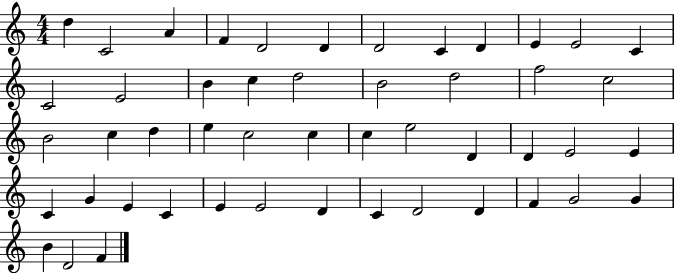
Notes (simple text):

D5/q C4/h A4/q F4/q D4/h D4/q D4/h C4/q D4/q E4/q E4/h C4/q C4/h E4/h B4/q C5/q D5/h B4/h D5/h F5/h C5/h B4/h C5/q D5/q E5/q C5/h C5/q C5/q E5/h D4/q D4/q E4/h E4/q C4/q G4/q E4/q C4/q E4/q E4/h D4/q C4/q D4/h D4/q F4/q G4/h G4/q B4/q D4/h F4/q